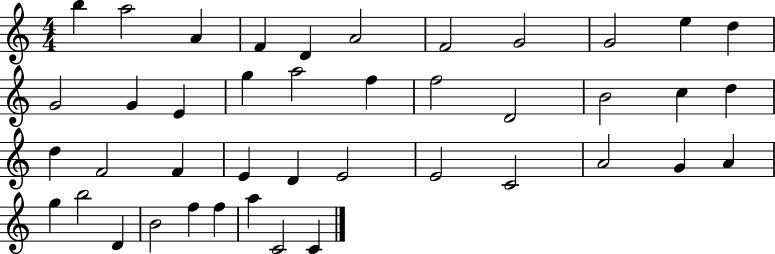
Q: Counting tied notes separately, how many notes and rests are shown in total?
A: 42